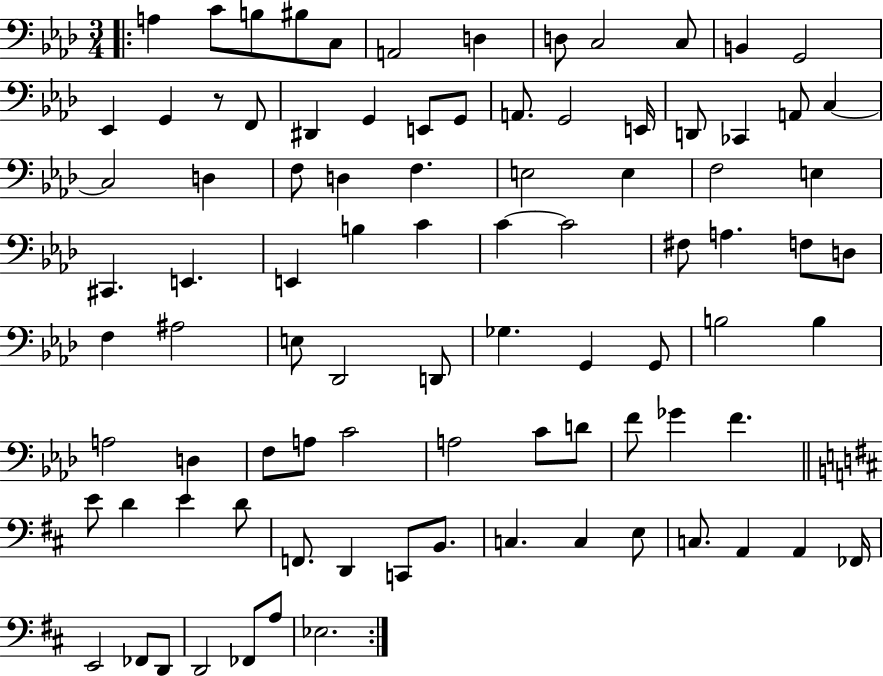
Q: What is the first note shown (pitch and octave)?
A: A3